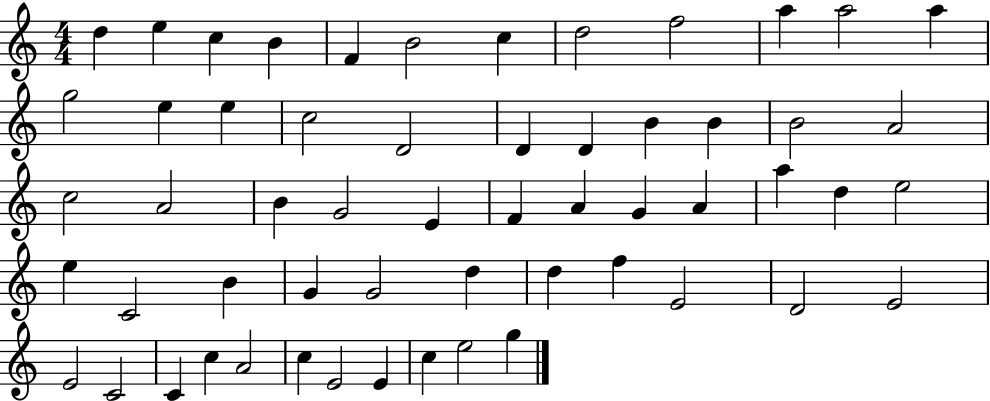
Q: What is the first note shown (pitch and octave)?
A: D5